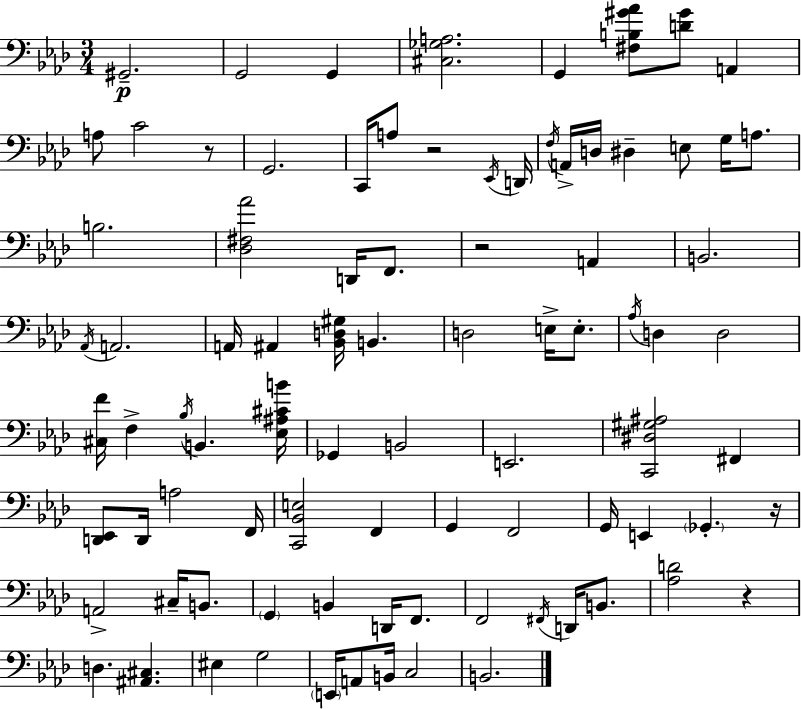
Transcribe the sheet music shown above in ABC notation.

X:1
T:
M:3/4
L:1/8
K:Fm clef=bass
!p!!tenuto!^G,,6 | G,,4 G,,2 | [^C,_G,=A,]6 | G,,2 [^F,=B,^GA] [=D^G] =A,,2 |
=A, C4 z | G,,6 | C,,/2 =A, z4 {/E,,/2} =D,,/2 | {/F,/2} !accent!=A,,/2 =D,/2 !tenuto!^D,2 =E, G,/2 =A,3/2 |
=B,6 | [D,^F,A]4 =D,,/2 =F,,3/2 | z4 =A,,2 | =B,,6 |
{/A,,/2} =A,,6 | =A,,/2 ^A,,2 [B,,=D,^G,]/2 =B,,3 | =D,4 !accent!=E,/2 .=E,3/2 | {/A,/2} =D,2 =D,4 |
[^C,F]/2 !accent!F,2 {/B,/2} =B,,3 [E,^A,^C=B]/2 | _G,,2 =B,,4 | =E,,6 | [C,,^D,^G,^A,]4 ^F,,2 |
[=D,,E,,] =D,,/2 =A,4 F,,/2 | [C,,B,,=E,]4 F,,2 | G,,2 F,,4 | G,,/2 =E,,2 ._G,,3 z/2 |
!accent!=A,,4 !tenuto!^C,/2 =B,,3/2 | G,,2 =B,,2 =D,,/2 F,,3/2 | F,,4 {/^F,,/2} =D,,/2 =B,,3/2 | [A,=D]4 z2 |
=D,3 [^A,,^C,]3 | ^E,2 G,4 | =E,,/2 =A,, =B,,/2 C,4 | =B,,6 |]